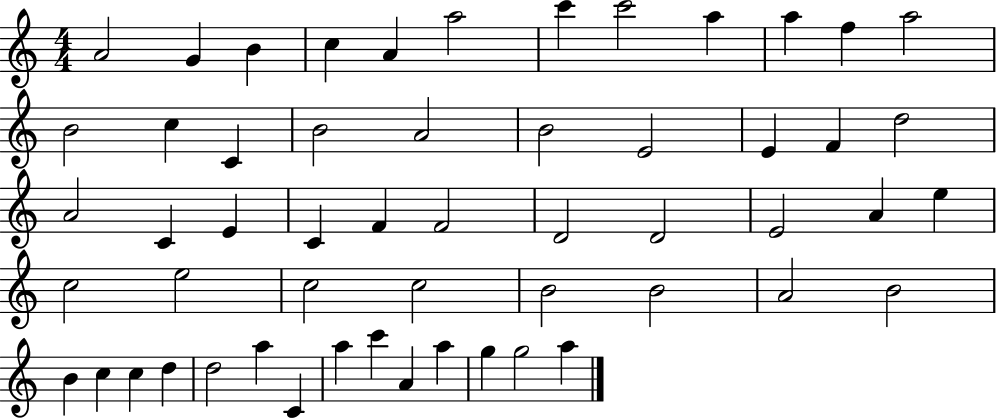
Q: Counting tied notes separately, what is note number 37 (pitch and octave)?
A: C5